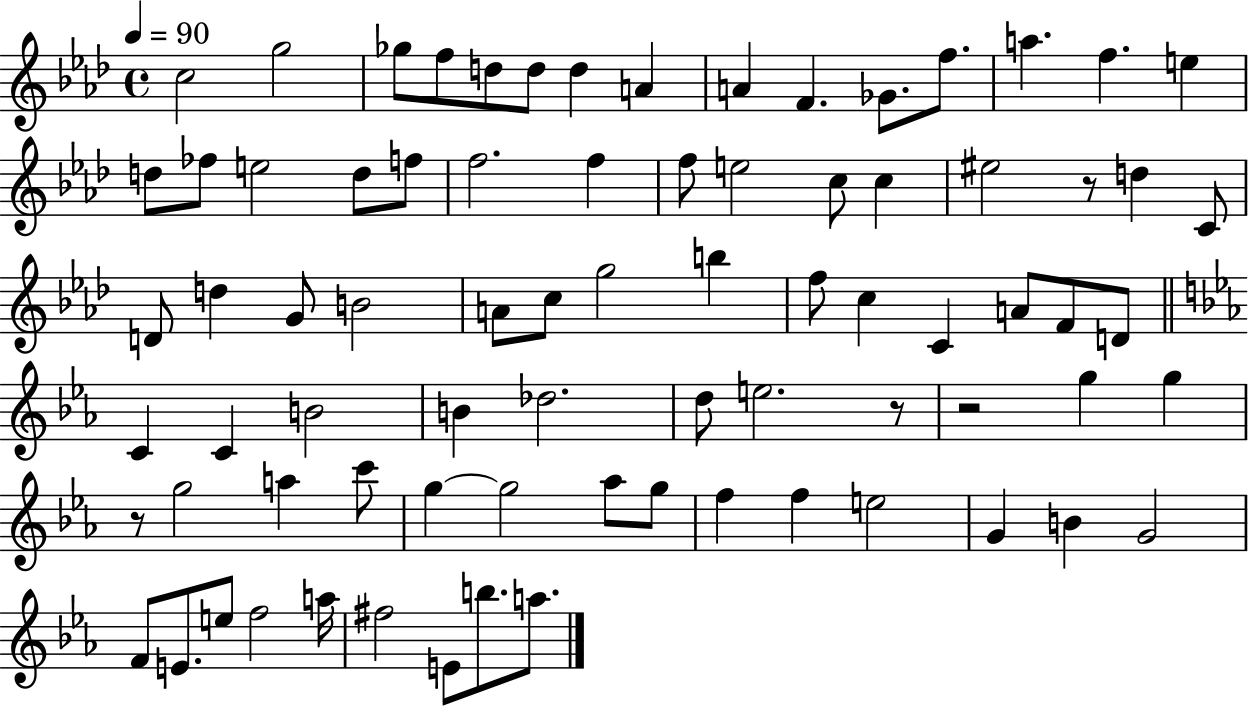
{
  \clef treble
  \time 4/4
  \defaultTimeSignature
  \key aes \major
  \tempo 4 = 90
  c''2 g''2 | ges''8 f''8 d''8 d''8 d''4 a'4 | a'4 f'4. ges'8. f''8. | a''4. f''4. e''4 | \break d''8 fes''8 e''2 d''8 f''8 | f''2. f''4 | f''8 e''2 c''8 c''4 | eis''2 r8 d''4 c'8 | \break d'8 d''4 g'8 b'2 | a'8 c''8 g''2 b''4 | f''8 c''4 c'4 a'8 f'8 d'8 | \bar "||" \break \key ees \major c'4 c'4 b'2 | b'4 des''2. | d''8 e''2. r8 | r2 g''4 g''4 | \break r8 g''2 a''4 c'''8 | g''4~ g''2 aes''8 g''8 | f''4 f''4 e''2 | g'4 b'4 g'2 | \break f'8 e'8. e''8 f''2 a''16 | fis''2 e'8 b''8. a''8. | \bar "|."
}